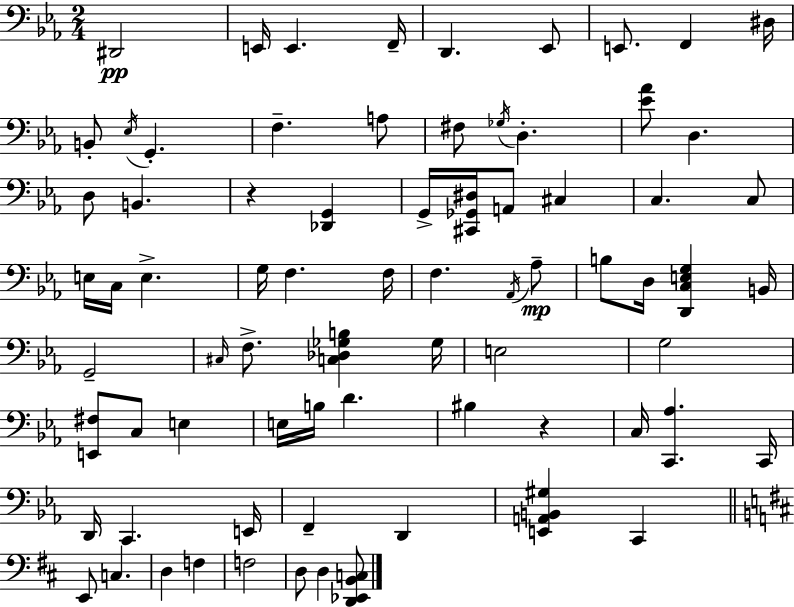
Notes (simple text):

D#2/h E2/s E2/q. F2/s D2/q. Eb2/e E2/e. F2/q D#3/s B2/e {Eb3/s} G2/q. F3/q. A3/e F#3/e {Gb3/s} D3/q. [Eb4,Ab4]/e D3/q. D3/e B2/q. R/q [Db2,G2]/q G2/s [C#2,Gb2,D#3]/s A2/e C#3/q C3/q. C3/e E3/s C3/s E3/q. G3/s F3/q. F3/s F3/q. {Ab2/s} Ab3/e B3/e D3/s [D2,C3,E3,G3]/q B2/s G2/h {C#3/s} F3/e. [C3,Db3,Gb3,B3]/q Gb3/s E3/h G3/h [E2,F#3]/e C3/e E3/q E3/s B3/s D4/q. B#3/q R/q C3/s [C2,Ab3]/q. C2/s D2/s C2/q. E2/s F2/q D2/q [E2,A2,B2,G#3]/q C2/q E2/e C3/q. D3/q F3/q F3/h D3/e D3/q [D2,Eb2,B2,C3]/e